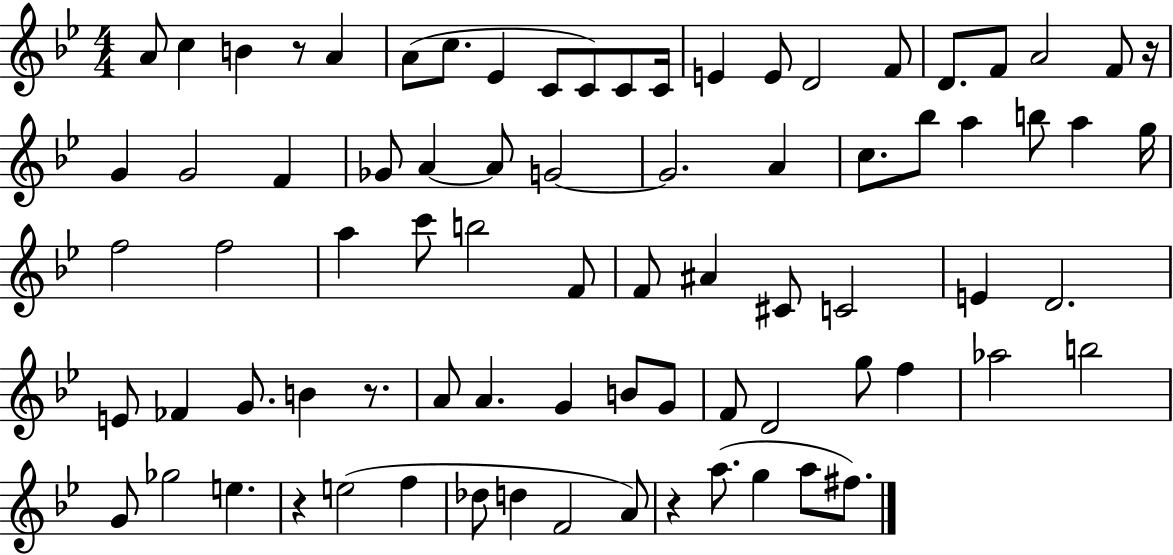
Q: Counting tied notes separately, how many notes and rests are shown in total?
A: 79